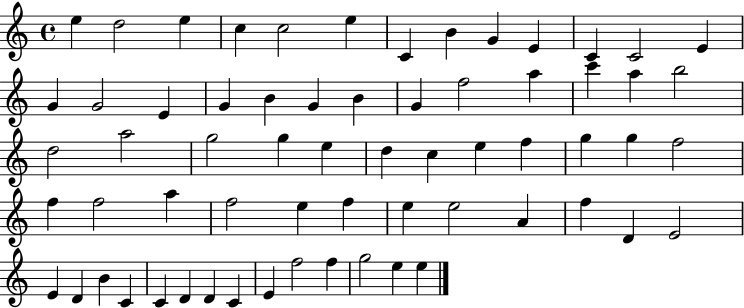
{
  \clef treble
  \time 4/4
  \defaultTimeSignature
  \key c \major
  e''4 d''2 e''4 | c''4 c''2 e''4 | c'4 b'4 g'4 e'4 | c'4 c'2 e'4 | \break g'4 g'2 e'4 | g'4 b'4 g'4 b'4 | g'4 f''2 a''4 | c'''4 a''4 b''2 | \break d''2 a''2 | g''2 g''4 e''4 | d''4 c''4 e''4 f''4 | g''4 g''4 f''2 | \break f''4 f''2 a''4 | f''2 e''4 f''4 | e''4 e''2 a'4 | f''4 d'4 e'2 | \break e'4 d'4 b'4 c'4 | c'4 d'4 d'4 c'4 | e'4 f''2 f''4 | g''2 e''4 e''4 | \break \bar "|."
}